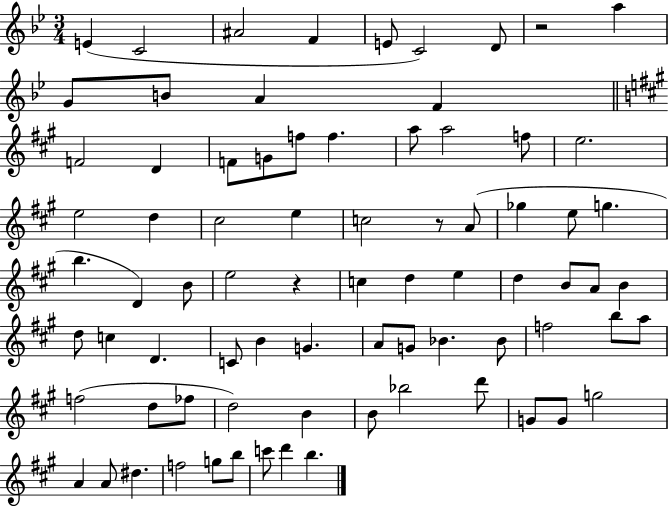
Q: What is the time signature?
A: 3/4